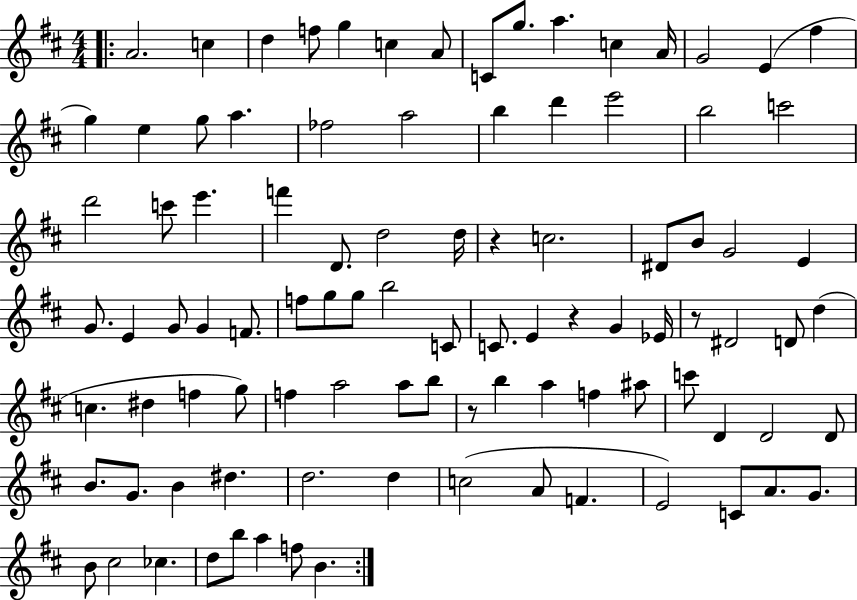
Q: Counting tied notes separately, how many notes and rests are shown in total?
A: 96